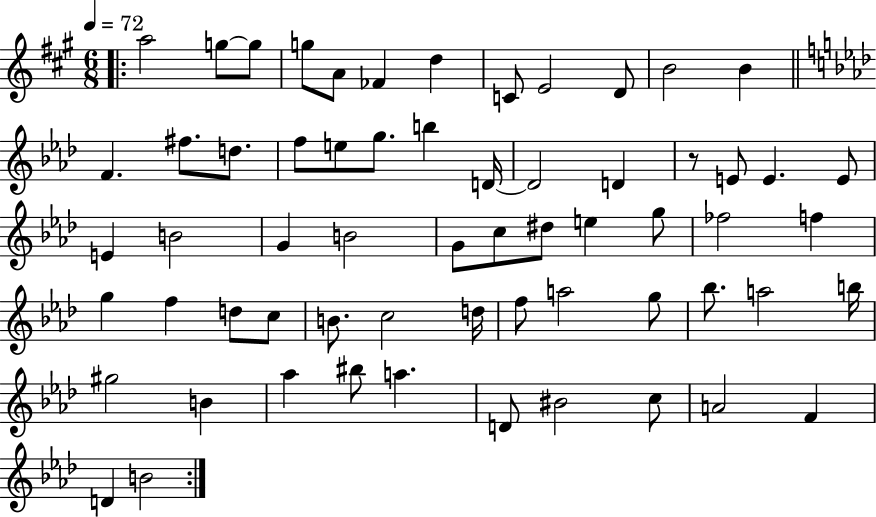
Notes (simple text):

A5/h G5/e G5/e G5/e A4/e Fb4/q D5/q C4/e E4/h D4/e B4/h B4/q F4/q. F#5/e. D5/e. F5/e E5/e G5/e. B5/q D4/s D4/h D4/q R/e E4/e E4/q. E4/e E4/q B4/h G4/q B4/h G4/e C5/e D#5/e E5/q G5/e Fb5/h F5/q G5/q F5/q D5/e C5/e B4/e. C5/h D5/s F5/e A5/h G5/e Bb5/e. A5/h B5/s G#5/h B4/q Ab5/q B#5/e A5/q. D4/e B#4/h C5/e A4/h F4/q D4/q B4/h